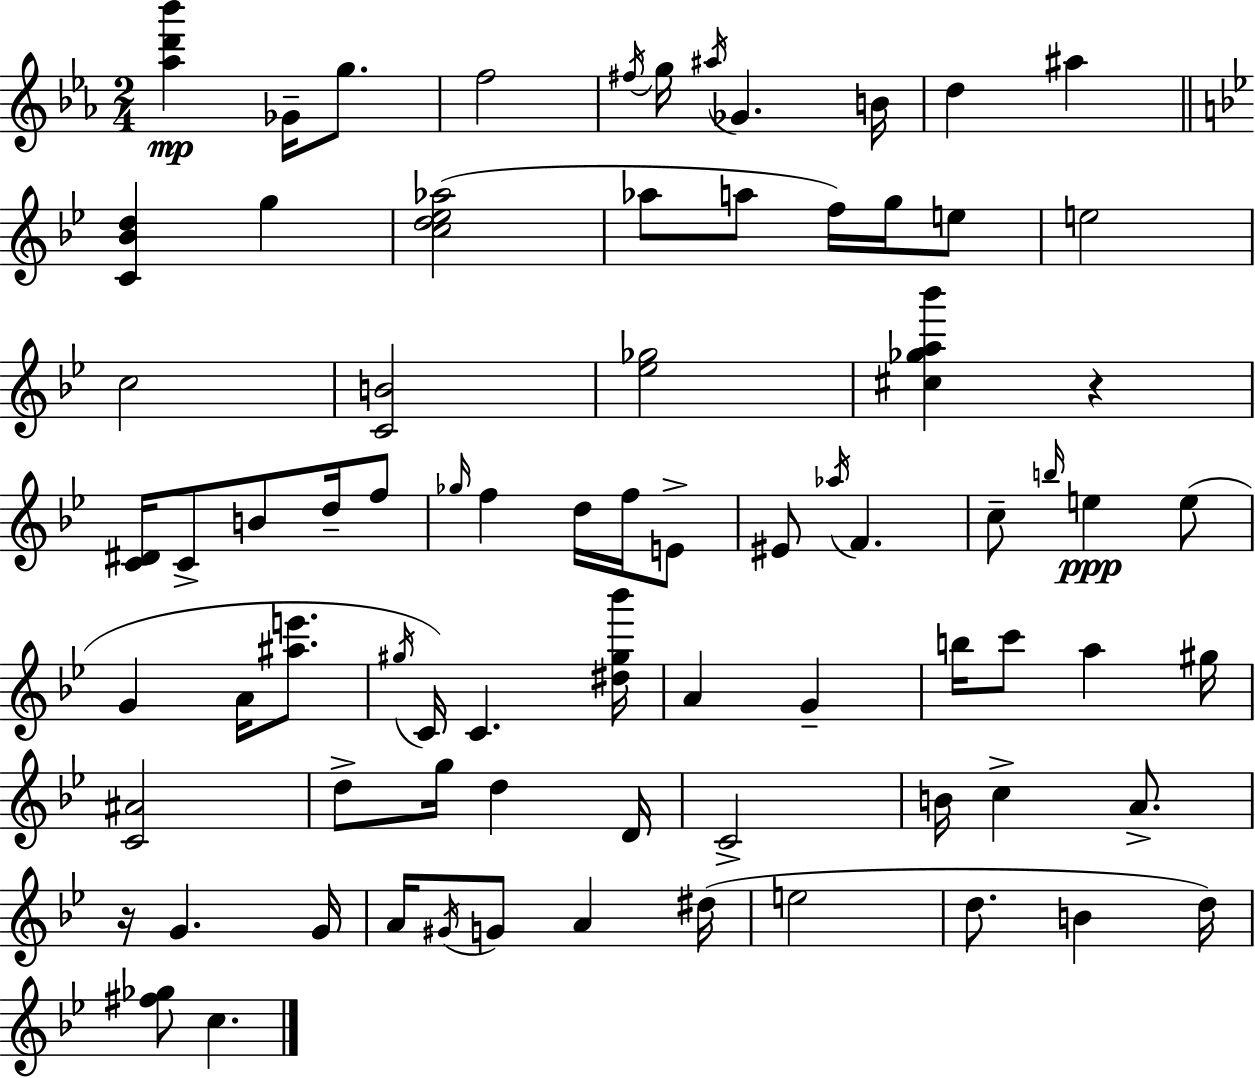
[Ab5,D6,Bb6]/q Gb4/s G5/e. F5/h {F#5/s} G5/s {A#5/s} Gb4/q. B4/s D5/q A#5/q [C4,Bb4,D5]/q G5/q [C5,D5,Eb5,Ab5]/h Ab5/e A5/e F5/s G5/s E5/e E5/h C5/h [C4,B4]/h [Eb5,Gb5]/h [C#5,Gb5,A5,Bb6]/q R/q [C4,D#4]/s C4/e B4/e D5/s F5/e {Gb5/s} F5/q D5/s F5/s E4/e E#4/e {Ab5/s} F4/q. C5/e {B5/s} E5/q E5/e G4/q A4/s [A#5,E6]/e. {G#5/s} C4/s C4/q. [D#5,G#5,Bb6]/s A4/q G4/q B5/s C6/e A5/q G#5/s [C4,A#4]/h D5/e G5/s D5/q D4/s C4/h B4/s C5/q A4/e. R/s G4/q. G4/s A4/s {G#4/s} G4/e A4/q D#5/s E5/h D5/e. B4/q D5/s [F#5,Gb5]/e C5/q.